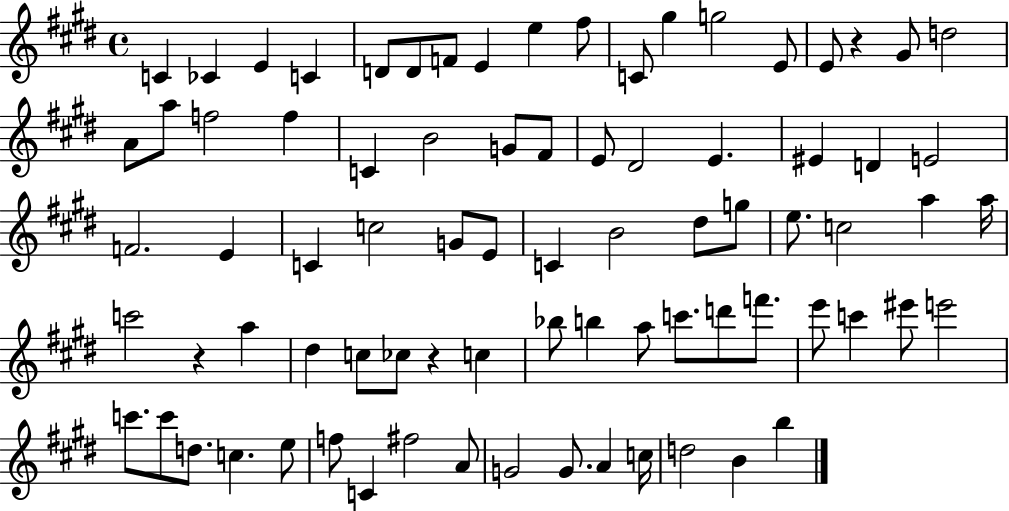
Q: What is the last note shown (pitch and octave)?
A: B5